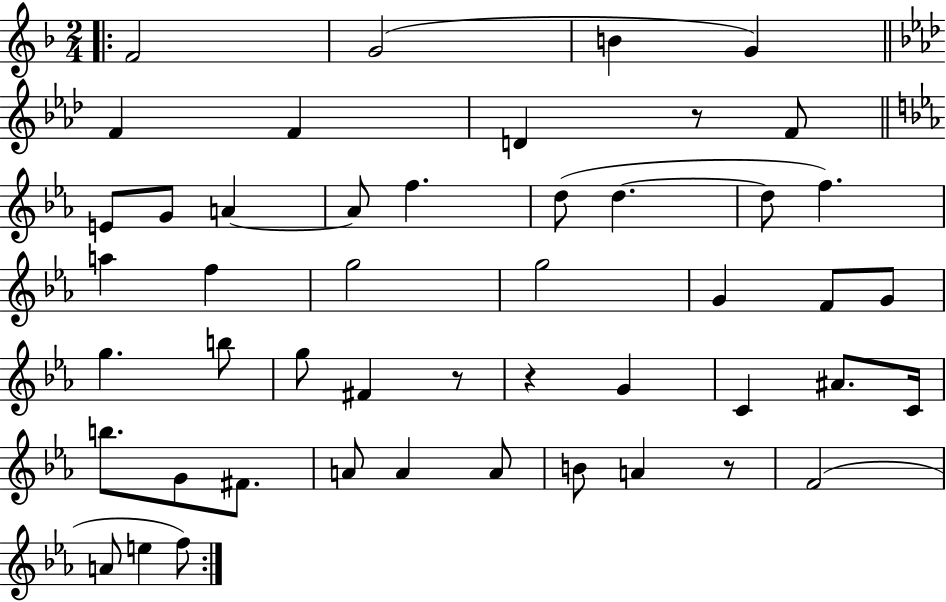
X:1
T:
M:2/4
L:1/8
K:F
|: F4 | (G4 | =B2 G2) ||
K:Ab
F2 F2 | =D2 z F ||
K:Cm
=E G =A2- | =A f3 | (d d3- | d f3) |
=a2 f2 | g4 | g4 | G2 F G |
g3 =b | g ^F2 z | z2 G2 | C2 ^A3/2 C/2 |
=b3/2 G ^F3/2 | =A =A2 =A | =B =A2 z | (F4 |
=A =e2 f) :|